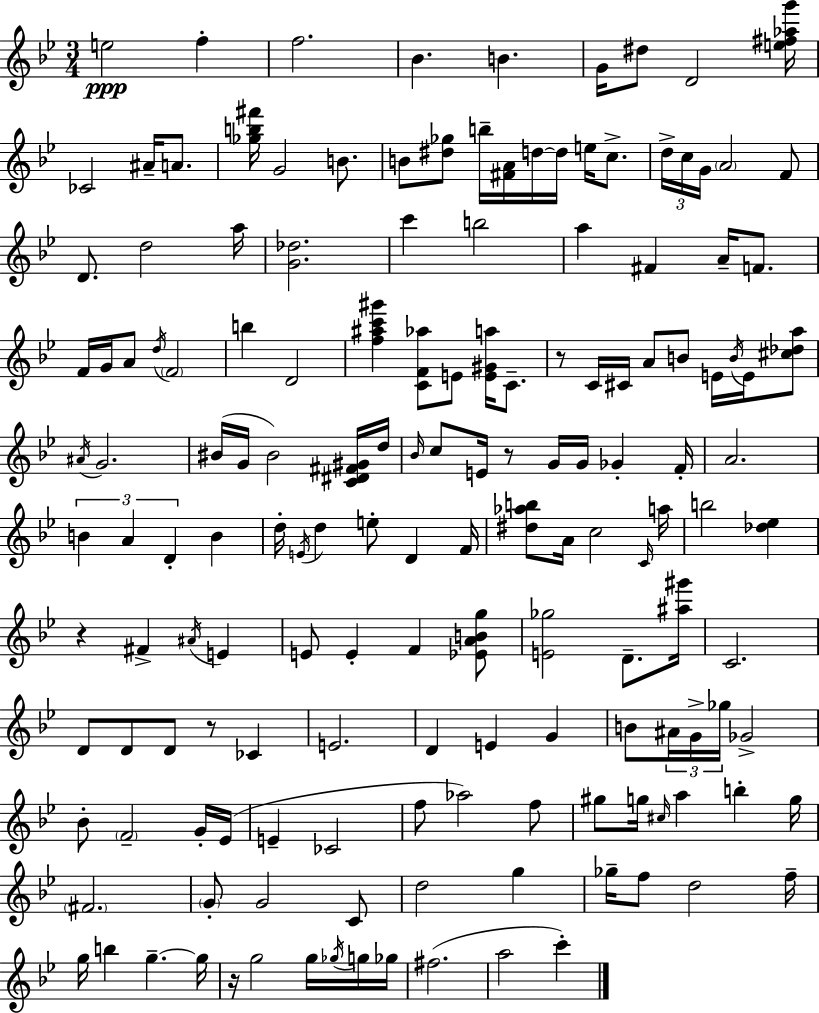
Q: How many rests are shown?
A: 5